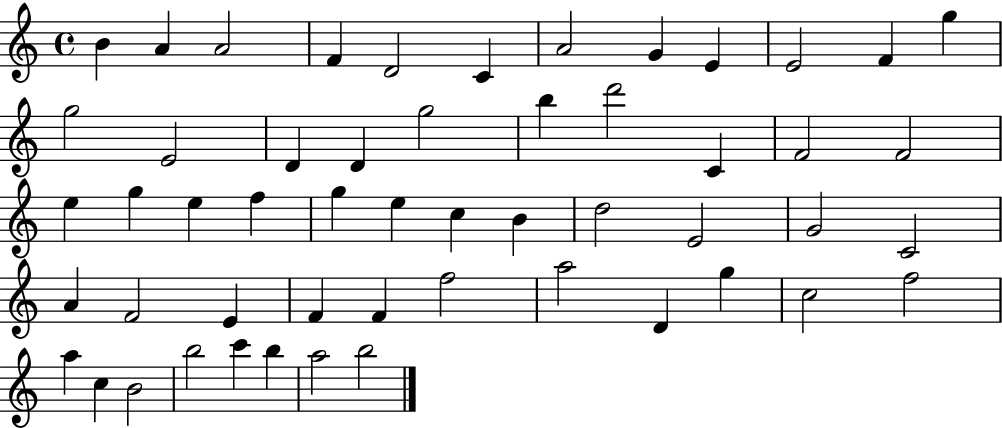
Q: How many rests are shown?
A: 0